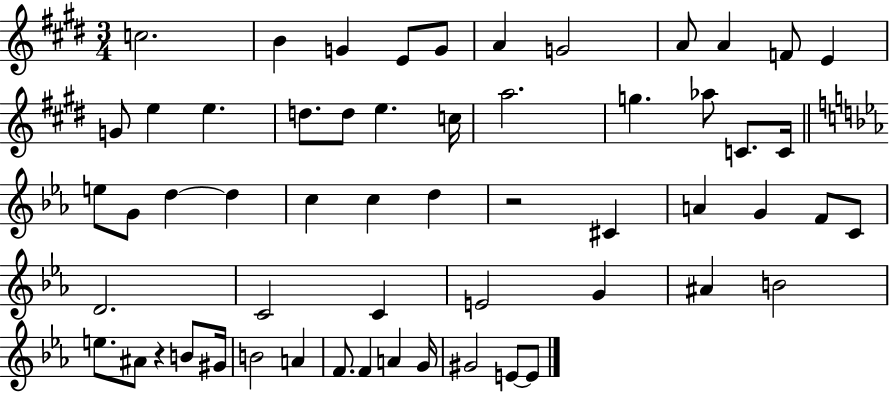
C5/h. B4/q G4/q E4/e G4/e A4/q G4/h A4/e A4/q F4/e E4/q G4/e E5/q E5/q. D5/e. D5/e E5/q. C5/s A5/h. G5/q. Ab5/e C4/e. C4/s E5/e G4/e D5/q D5/q C5/q C5/q D5/q R/h C#4/q A4/q G4/q F4/e C4/e D4/h. C4/h C4/q E4/h G4/q A#4/q B4/h E5/e. A#4/e R/q B4/e G#4/s B4/h A4/q F4/e. F4/q A4/q G4/s G#4/h E4/e E4/e